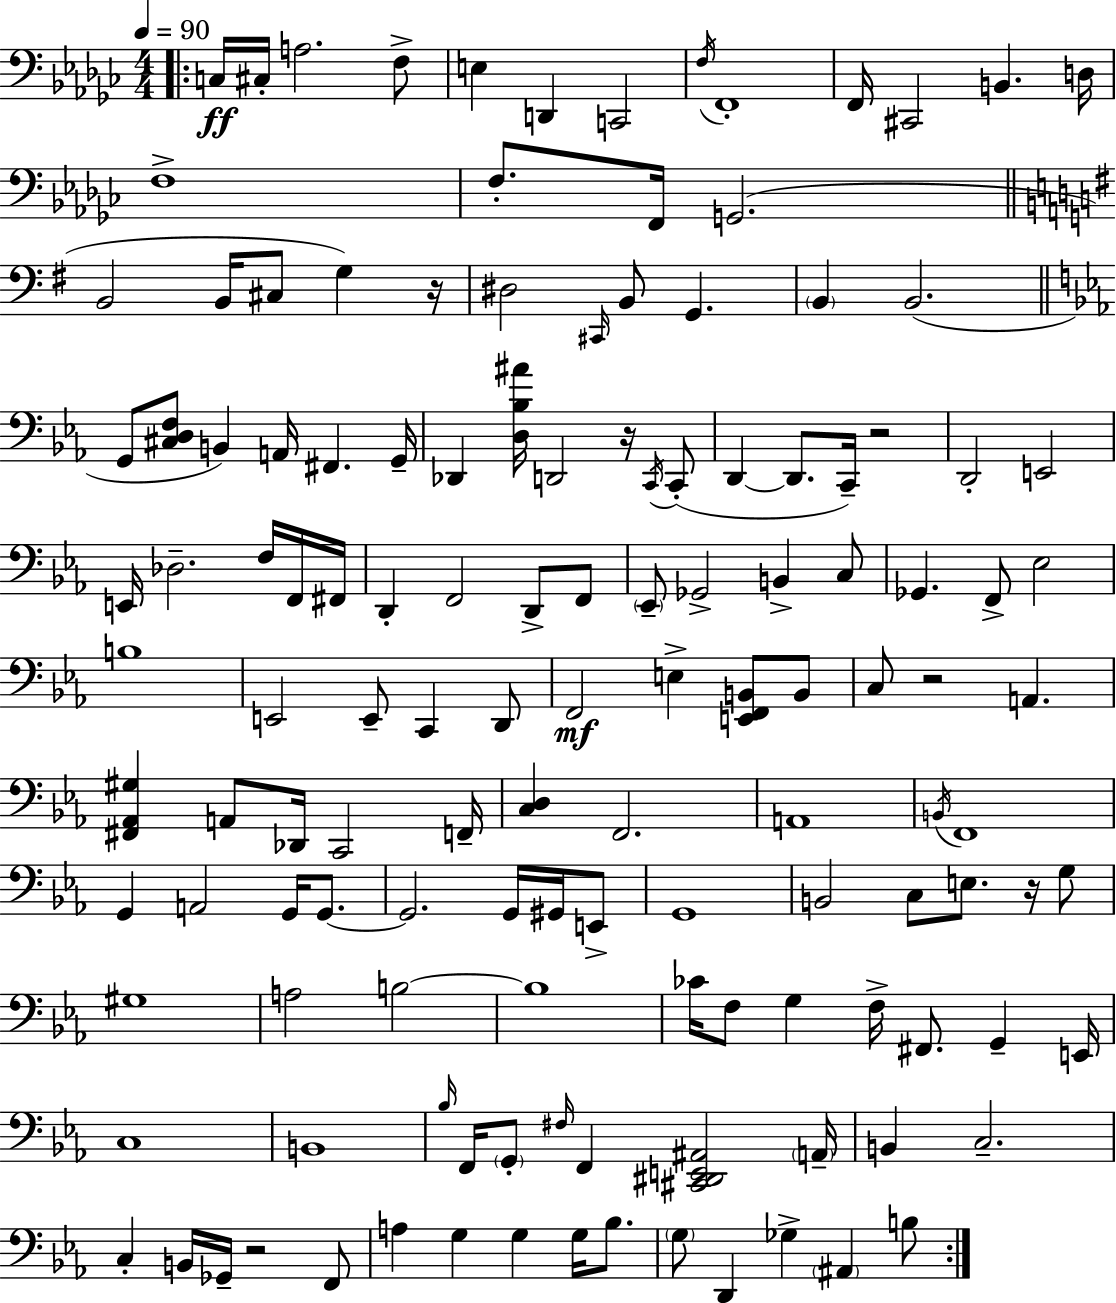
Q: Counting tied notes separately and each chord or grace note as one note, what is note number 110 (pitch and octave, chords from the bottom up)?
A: F#3